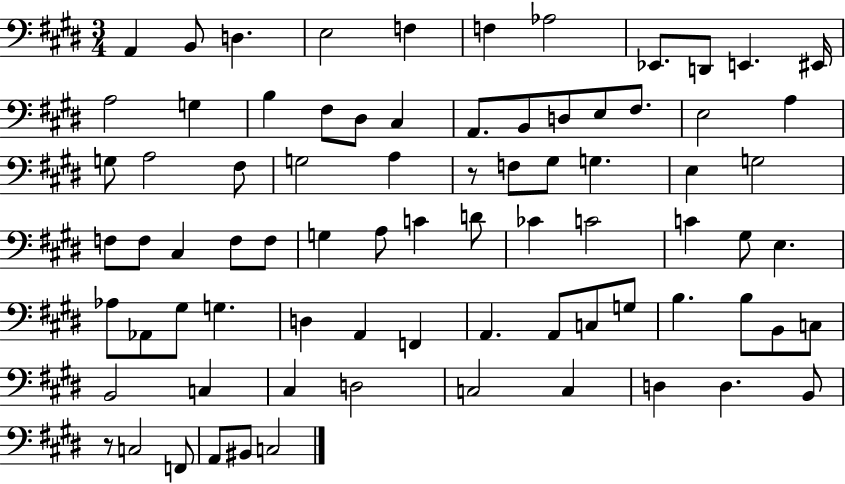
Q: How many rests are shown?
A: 2